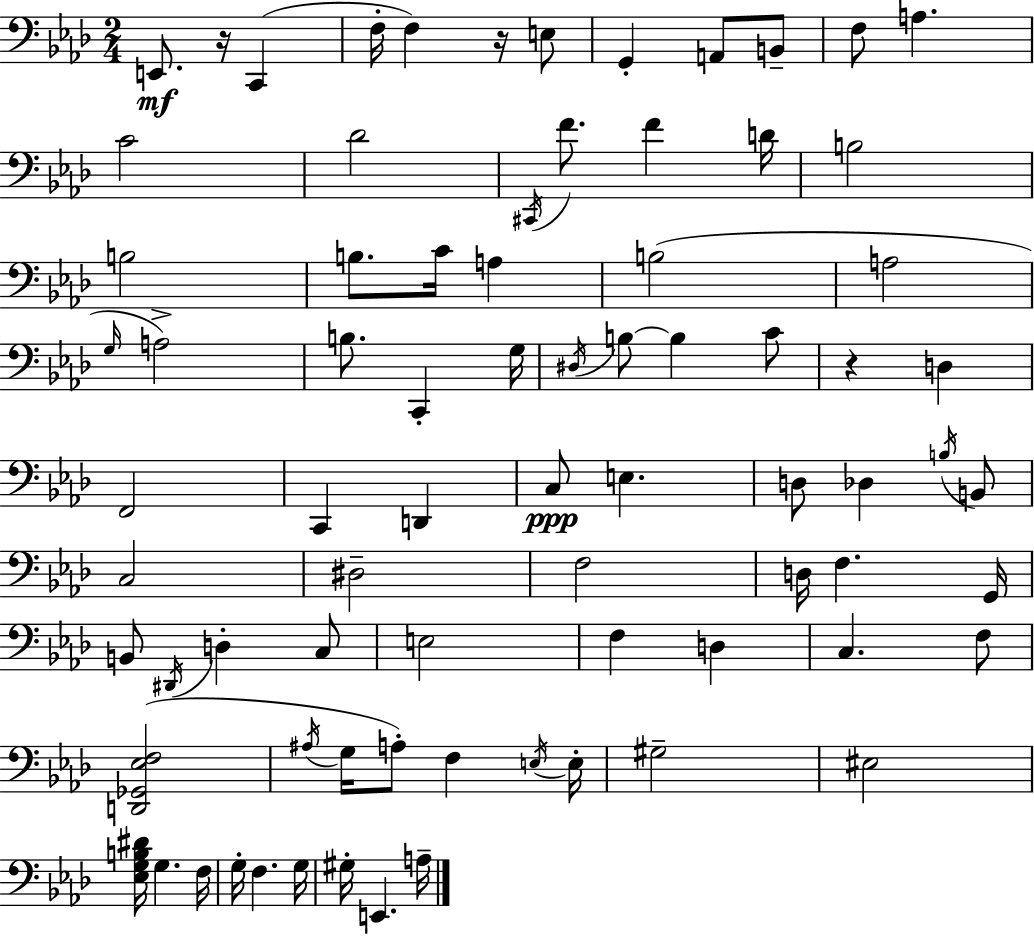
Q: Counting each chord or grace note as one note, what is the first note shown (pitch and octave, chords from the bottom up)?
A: E2